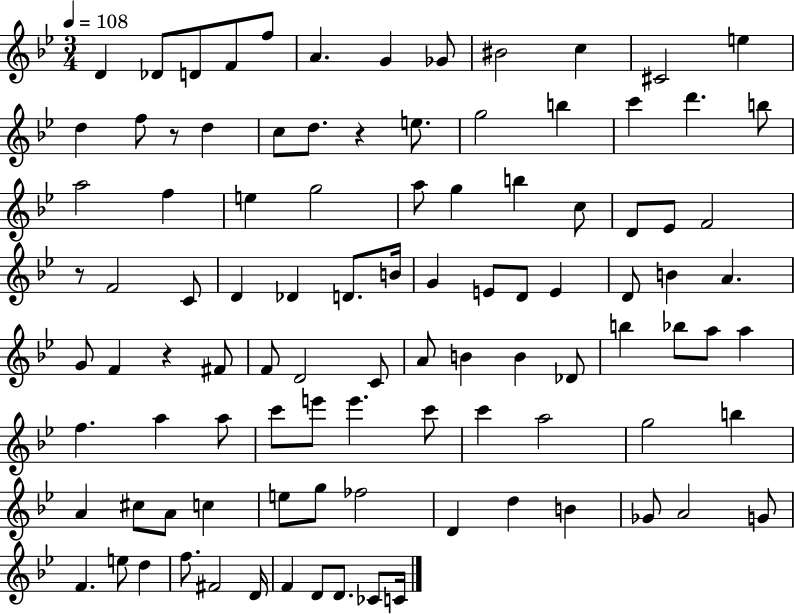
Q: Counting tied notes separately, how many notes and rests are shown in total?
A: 100